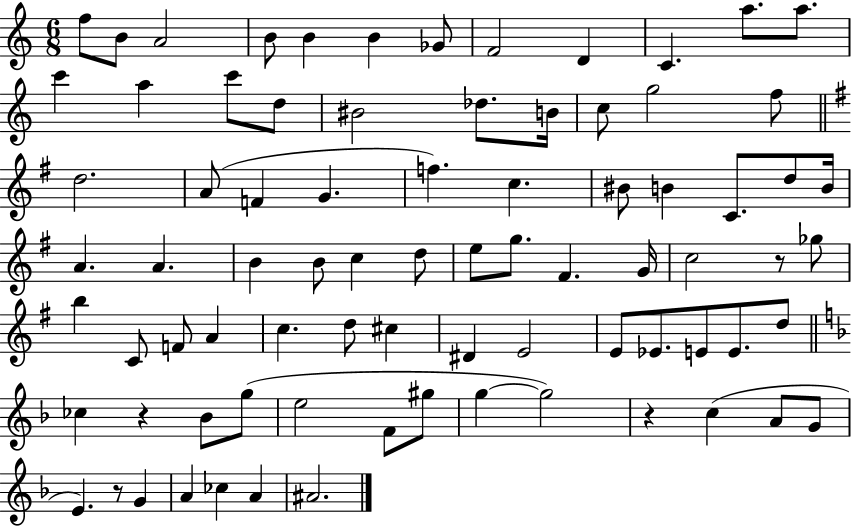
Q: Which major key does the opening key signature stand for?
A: C major